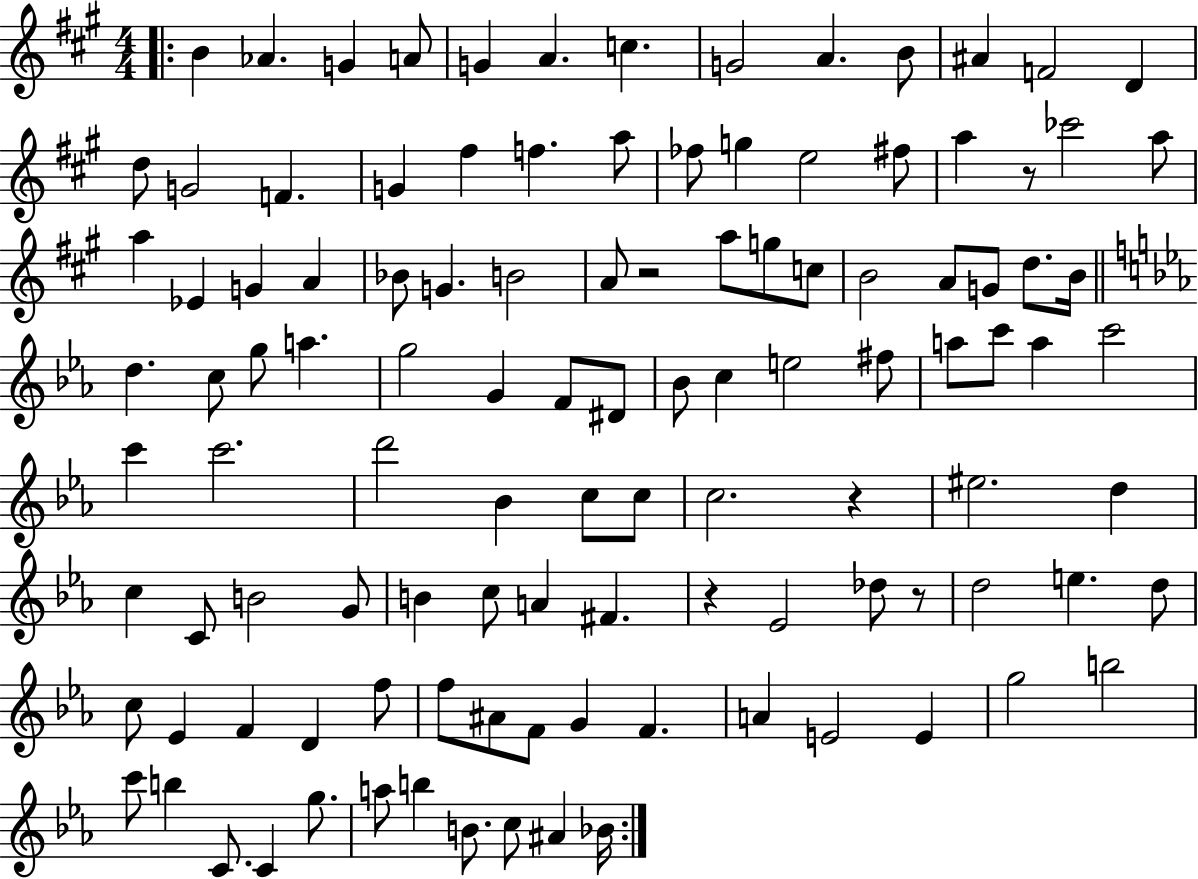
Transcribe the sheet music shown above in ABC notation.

X:1
T:
M:4/4
L:1/8
K:A
|: B2 _A3 =G2 =A | =G2 A3 =c3 | =G4 A3 B | ^A2 =F4 D2 |
d =G4 =F3 | =G2 f2 =f3 a | _f =g2 e4 ^f | a2 z _c'4 a |
a2 _E2 =G2 A2 | _B =G3 =B4 | A z4 a =g =c | B4 A =G d3/2 B/2 ||
K:Eb
d3 c g =a3 | g4 G2 F ^D | B c2 =e4 ^f | =a c' =a2 c'4 |
c'2 c'6 | d'4 B2 c c | c6 z2 | ^e6 d2 |
c2 C =B4 G | =B2 c =A2 ^F3 | z2 E4 _d z | d4 =e3 d |
c E2 F2 D2 f | f ^A F G2 F3 | =A2 =E4 =E2 | g4 =b4 |
c' =b2 C3/2 C2 g3/2 | =a =b2 =B3/2 c ^A2 _B/2 :|